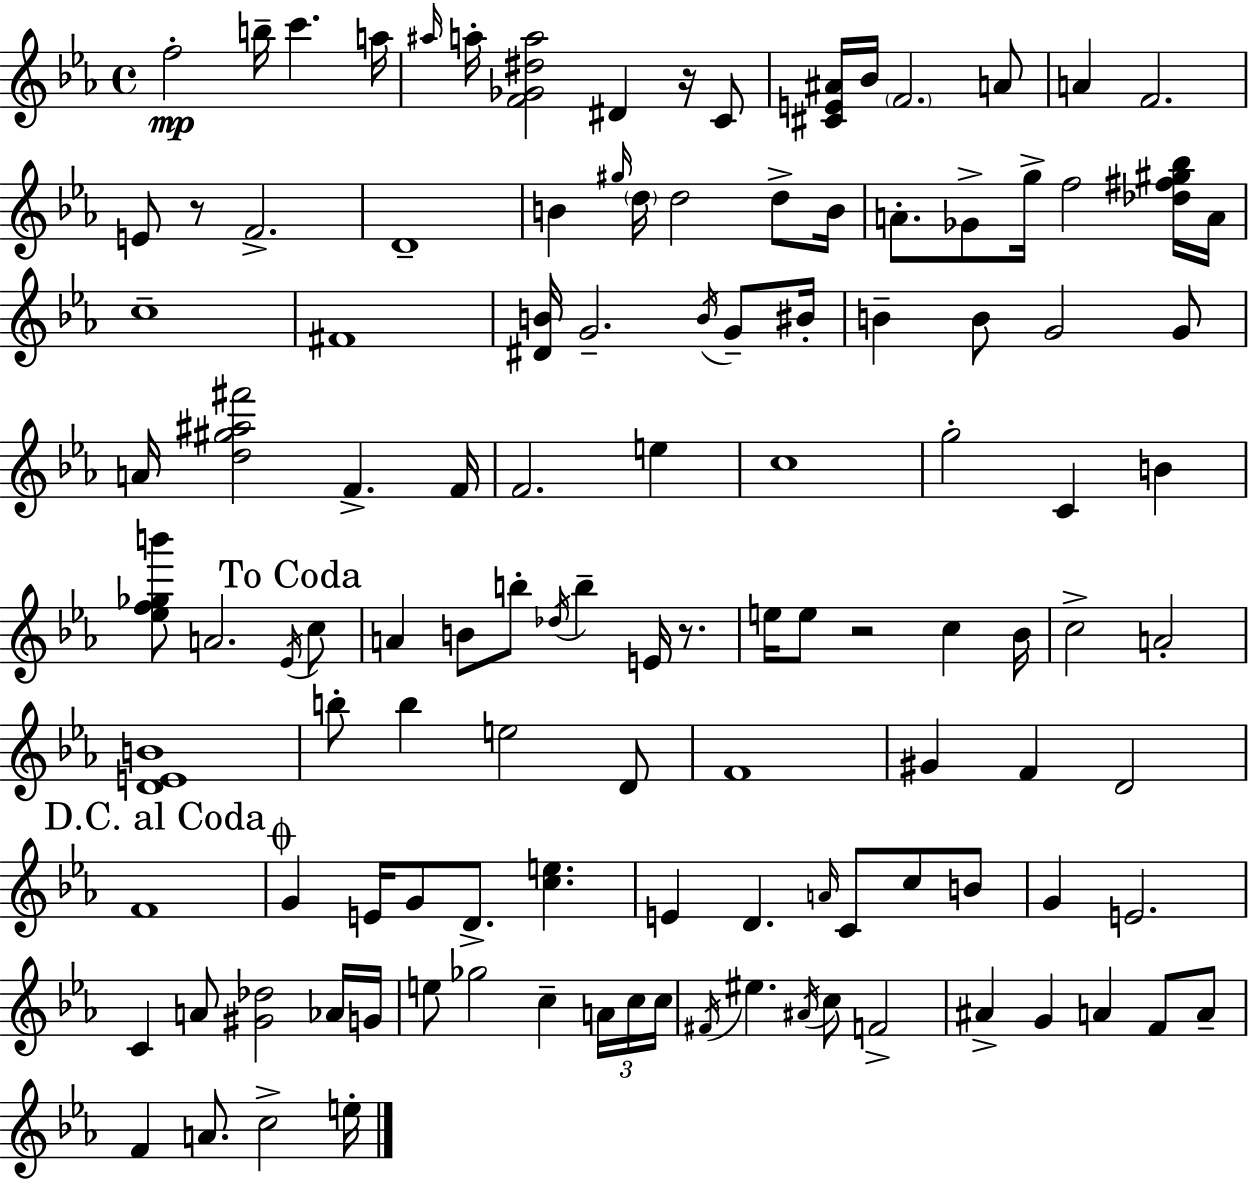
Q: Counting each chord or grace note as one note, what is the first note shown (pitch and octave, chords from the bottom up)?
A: F5